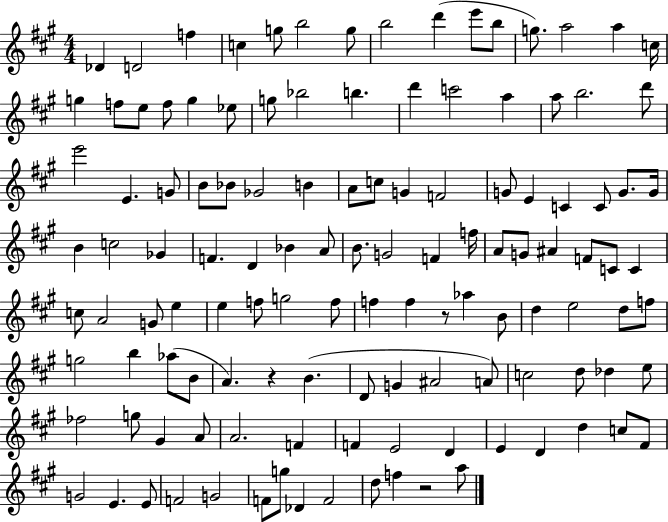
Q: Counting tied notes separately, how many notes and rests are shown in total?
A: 123